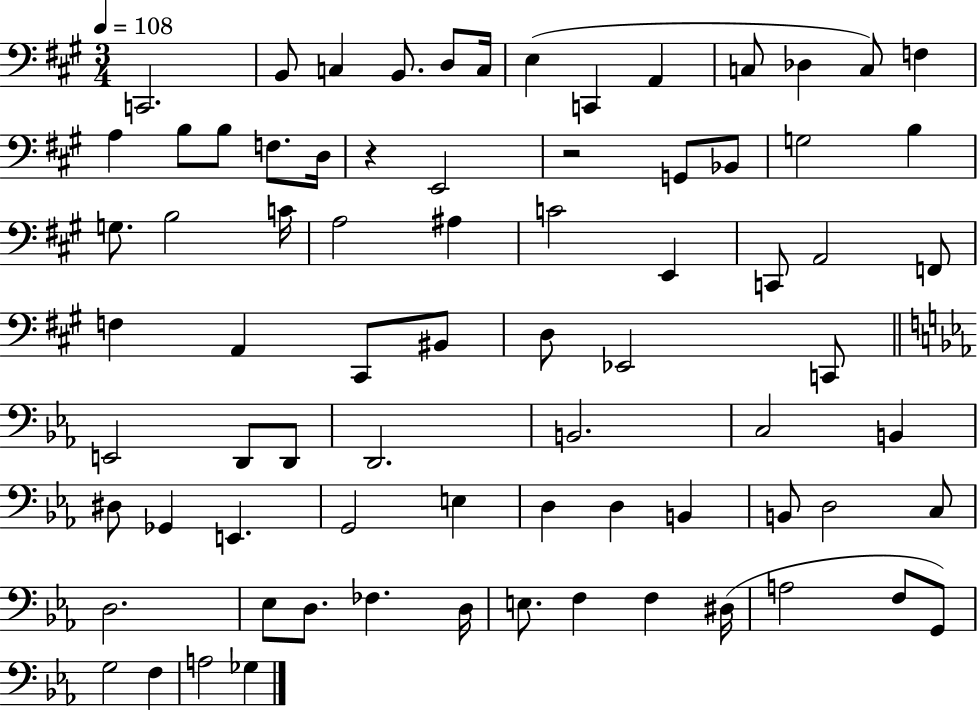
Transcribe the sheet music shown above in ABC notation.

X:1
T:
M:3/4
L:1/8
Q:1/4=108
K:A clef=bass
=C,,6 | B,, =C,2 B,,3/2 D, =C,/2 | (E,2 =C,,2 A,,2 | =C, _D,2 =C,) =F,2 |
A,2 B, B, =F,3/2 D,/2 | z2 E,,4 | z4 =G,, _B,, | =G,4 B,2 |
=G,3/2 B,4 =C/2 | A,4 ^A,2 | =C4 E,,2 | =C,, A,,4 =F,, |
=F,2 A,,2 C,, ^B,, | D, _E,,4 =C,, ||
K:Eb clef=bass
=E,,4 D,, D,, | D,,6 | =B,,6 | C,4 =B,,2 |
^D, _G,,2 =E,,3 | G,,4 =E,2 | D,2 D,2 =B,,2 | =B,, D,4 C, |
D,6 | E, D,3/2 _F,3 D,/2 | =E,3/2 F,2 F,2 (^D,/2 | =A,4 F, G,,) |
G,4 F,2 | =A,4 _G,2 |]